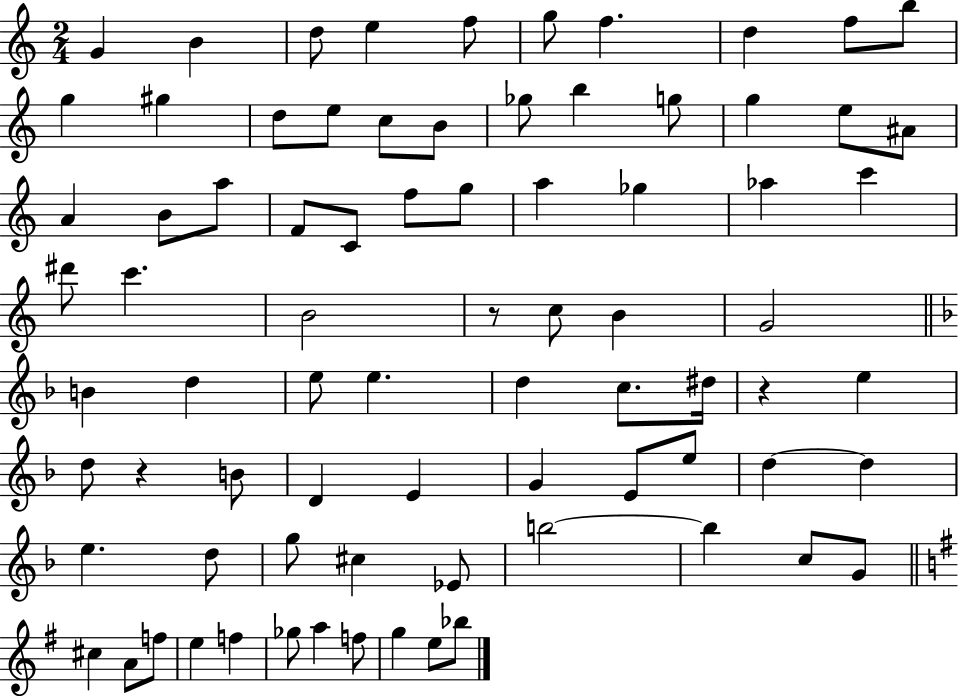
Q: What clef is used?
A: treble